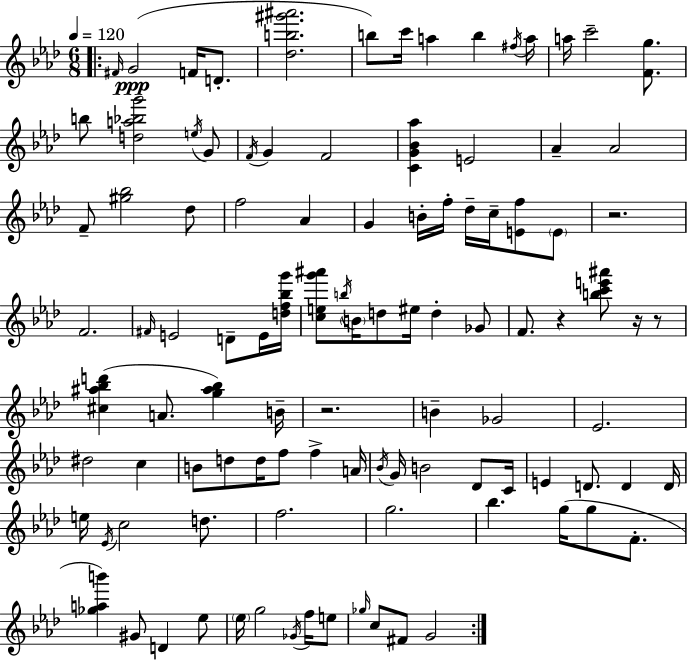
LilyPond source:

{
  \clef treble
  \numericTimeSignature
  \time 6/8
  \key f \minor
  \tempo 4 = 120
  \repeat volta 2 { \bar ".|:" \grace { fis'16 }\ppp g'2( f'16 d'8.-. | <des'' b'' gis''' ais'''>2. | b''8) c'''16 a''4 b''4 \acciaccatura { fis''16 } a''16 | a''16 c'''2-- <f' g''>8. | \break b''8 <d'' a'' bes'' g'''>2 \acciaccatura { e''16 } g'8 | \acciaccatura { f'16 } g'4 f'2 | <c' g' bes' aes''>4 e'2 | aes'4-- aes'2 | \break f'8-- <gis'' bes''>2 des''8 | f''2 aes'4 | g'4 b'16-. f''16-. des''16-- c''16-- <e' f''>8 \parenthesize e'8 | r2. | \break f'2. | \grace { fis'16 } e'2 d'8-- e'16 <d'' f'' bes'' g'''>16 | <c'' e'' g''' ais'''>8 \acciaccatura { b''16 } \parenthesize b'16 d''8 eis''16 d''4-. ges'8 | f'8. r4 <b'' c''' e''' ais'''>8 r16 r8 | \break <cis'' ais'' bes'' d'''>4( a'8. <g'' ais'' bes''>4) b'16-- | r2. | b'4-- ges'2 | ees'2. | \break dis''2 c''4 | b'8 d''8 d''16 f''8 f''4-> a'16 | \acciaccatura { bes'16 } g'16 b'2 des'8 c'16 | e'4 d'8. d'4 d'16 | \break e''16 \acciaccatura { ees'16 } c''2 d''8. | f''2. | g''2. | bes''4. g''16( g''8 f'8.-. | \break <ges'' a'' b'''>4) gis'8 d'4 ees''8 | \parenthesize ees''16 g''2 \acciaccatura { ges'16 } f''16 e''8 | \grace { ges''16 } c''8 fis'8 g'2 | }
}